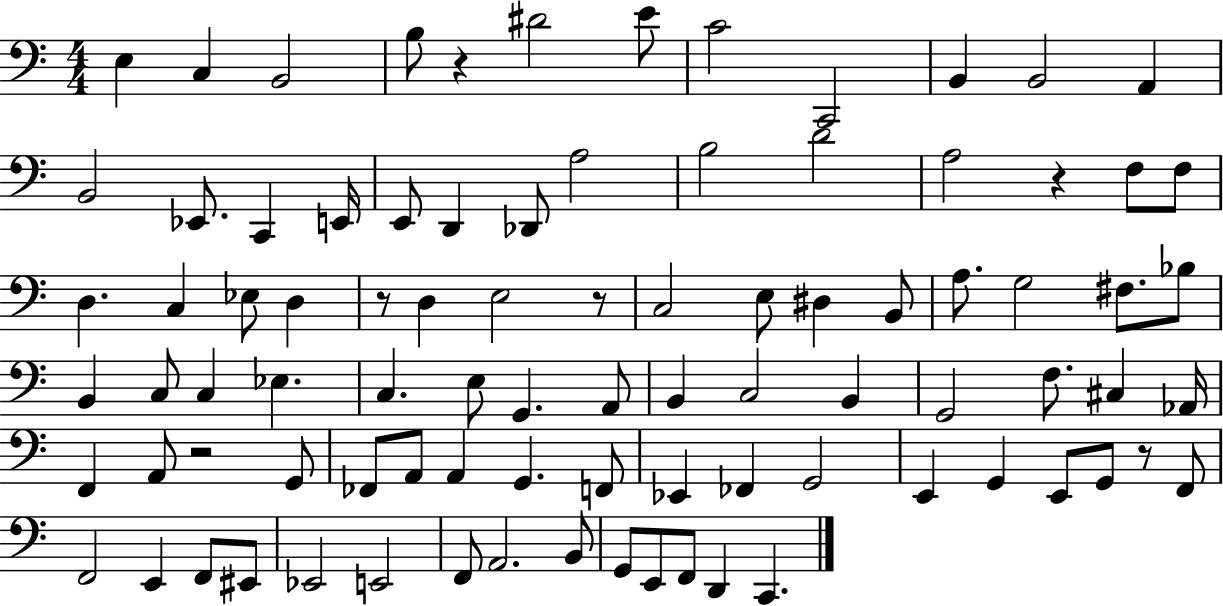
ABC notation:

X:1
T:
M:4/4
L:1/8
K:C clef=bass
E,2 C,2 B,,4 | B, z2 ^D4 E | C4 C,,4 | B,,2 B,,4 A,,2 |
B,,4 _E,,3/2 C,,2 =E,,/2 | E,, D,,2 _D,, A,4 | B,4 D4 | A,4 z2 F, F, |
D,3 C,2 _E, D,2 | z D,2 E,4 z | C,4 E, ^D,2 B,, | A,3/2 G,4 ^F,3/2 _B, |
B,,2 C, C,2 _E,3 | C,3 E, G,,3 A,, | B,,2 C,4 B,,2 | G,,4 F,3/2 ^C,2 _A,,/2 |
F,,2 A,, z4 G,, | _F,, A,, A,,2 G,,3 =F,, | _E,,2 _F,,2 G,,4 | E,,2 G,,2 E,, G,, z F,, |
F,,4 E,,2 F,, ^E,, | _E,,4 =E,,4 | F,, A,,6 B,, | G,, E,, F,, D,,2 C,,3 |]